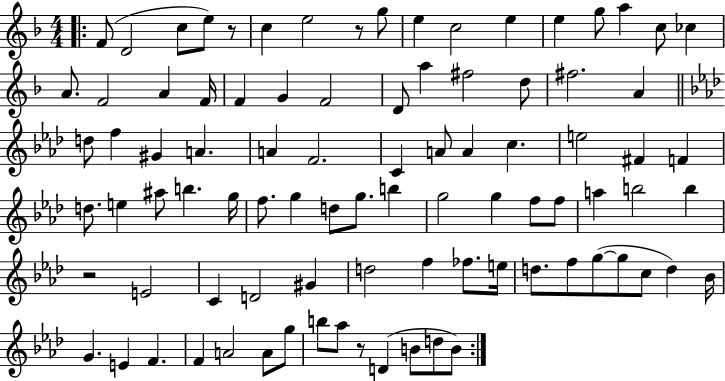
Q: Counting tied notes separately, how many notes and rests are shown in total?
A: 90